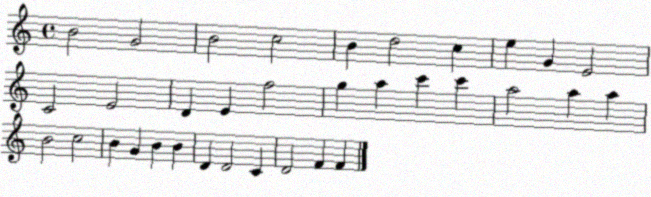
X:1
T:
M:C
L:1/8
K:C
B4 G4 | B4 c4 | B2 d4 c2 | e2 G2 E4 |
C4 E4 | D2 E2 f4 | g2 a2 c'2 c'2 | a4 a2 a2 |
B4 c4 | B2 G2 B2 B2 | D2 D4 C2 | D4 F2 F2 |]